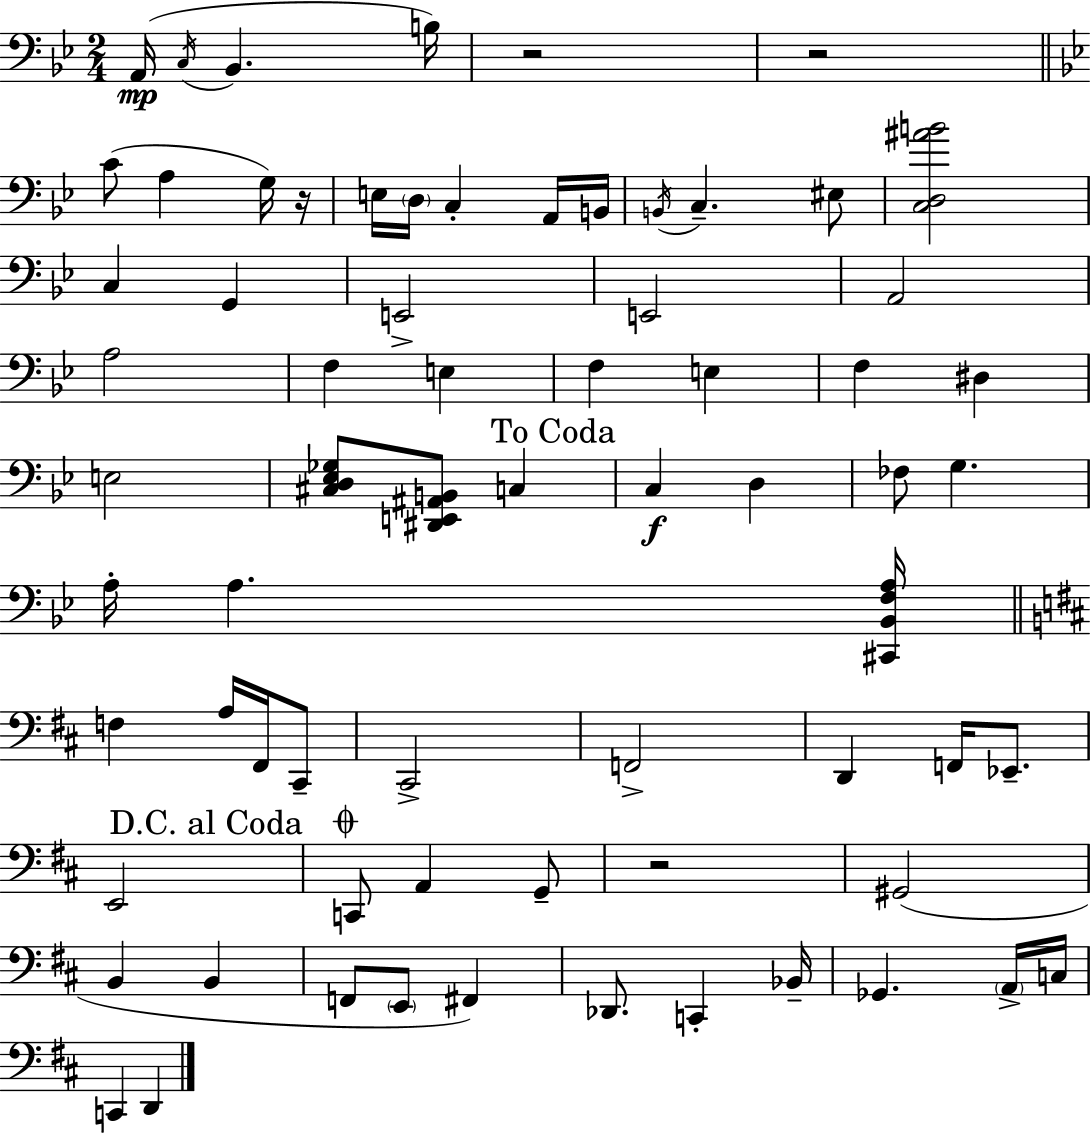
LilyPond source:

{
  \clef bass
  \numericTimeSignature
  \time 2/4
  \key g \minor
  a,16(\mp \acciaccatura { c16 } bes,4. b16) | r2 | r2 | \bar "||" \break \key bes \major c'8( a4 g16) r16 | e16 \parenthesize d16 c4-. a,16 b,16 | \acciaccatura { b,16 } c4.-- eis8 | <c d ais' b'>2 | \break c4 g,4 | e,2-> | e,2 | a,2 | \break a2 | f4 e4 | f4 e4 | f4 dis4 | \break e2 | <cis d ees ges>8 <dis, e, ais, b,>8 c4 | \once \override Score.RehearsalMark.break-visibility = #begin-of-line-invisible \once \override Score.RehearsalMark.self-alignment-X = #RIGHT \mark "To Coda" c4\f d4 | fes8 g4. | \break a16-. a4. <cis, bes, f a>16 | \bar "||" \break \key d \major f4 a16 fis,16 cis,8-- | cis,2-> | f,2-> | d,4 f,16 ees,8.-- | \break e,2 | \once \override Score.RehearsalMark.break-visibility = #begin-of-line-invisible \once \override Score.RehearsalMark.self-alignment-X = #RIGHT \mark "D.C. al Coda" <>^\markup { \musicglyph "scripts.coda" } c,8 a,4 g,8-- | r2 | gis,2( | \break b,4 b,4 | f,8 \parenthesize e,8 fis,4) | des,8. c,4-. bes,16-- | ges,4. \parenthesize a,16-> c16 | \break c,4 d,4 | \bar "|."
}